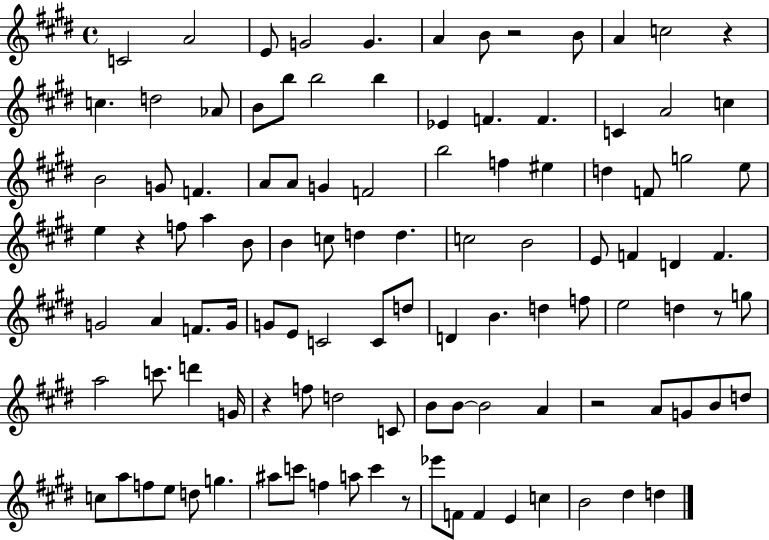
{
  \clef treble
  \time 4/4
  \defaultTimeSignature
  \key e \major
  c'2 a'2 | e'8 g'2 g'4. | a'4 b'8 r2 b'8 | a'4 c''2 r4 | \break c''4. d''2 aes'8 | b'8 b''8 b''2 b''4 | ees'4 f'4. f'4. | c'4 a'2 c''4 | \break b'2 g'8 f'4. | a'8 a'8 g'4 f'2 | b''2 f''4 eis''4 | d''4 f'8 g''2 e''8 | \break e''4 r4 f''8 a''4 b'8 | b'4 c''8 d''4 d''4. | c''2 b'2 | e'8 f'4 d'4 f'4. | \break g'2 a'4 f'8. g'16 | g'8 e'8 c'2 c'8 d''8 | d'4 b'4. d''4 f''8 | e''2 d''4 r8 g''8 | \break a''2 c'''8. d'''4 g'16 | r4 f''8 d''2 c'8 | b'8 b'8~ b'2 a'4 | r2 a'8 g'8 b'8 d''8 | \break c''8 a''8 f''8 e''8 d''8 g''4. | ais''8 c'''8 f''4 a''8 c'''4 r8 | ees'''8 f'8 f'4 e'4 c''4 | b'2 dis''4 d''4 | \break \bar "|."
}